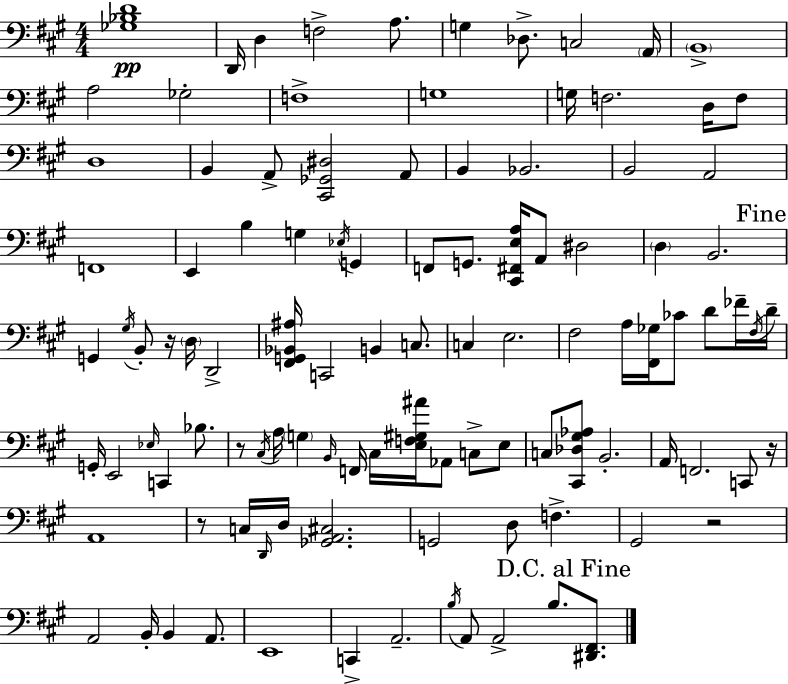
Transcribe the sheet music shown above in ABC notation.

X:1
T:
M:4/4
L:1/8
K:A clef=bass
!pp![_G,_B,D]8 | D,,/2 D,2 !accent!=F,4 A,3/2 | =G,2 !accent!_D,3/2 =C,4 A,,/2 | !accent!B,,8 |
A,4 ._G,4 | !accent!=F,8 | =G,8 | =G,/2 =F,6 D,/2 =F, |
D,8 | B,,2 !accent!A,, [C,,_G,,^D,]4 A,, | B,,2 _B,,6 | B,,4 A,,4 |
=F,,8 | E,,2 B,2 =G,2 {/_E,/2} =G,,2 | =F,, =G,,3/2 [C,,^F,,E,A,]/2 A,, ^D,4 | D,2 B,,6 "^Fine"|
=G,,2 {/^G,/2} .B,, z/2 D,/2 !accent!D,,4 | [F,,=G,,_B,,^A,]/2 =C,,4 =B,,2 =C,3/2 | =C,2 E,6 | F,4 A,/2 [F,,_G,]/2 _C D !tenuto!_F/2 {/^F,/2} !tenuto!D/2 |
.=G,,/2 E,,4 {_E,/2} =C,,2 _B,3/2 | z {/C,/2} A,/2 =G,2 {B,,/2} =F,,/2 C,/2 [E,=F,^G,^A]/2 _A,, !accent!=C, E, | =C, [^C,,_D,G,_A,] .B,,6 | A,,/2 =F,,6 =C,, z/2 |
A,,8 | z =C,/2 {D,,/2} D,/2 [_G,,A,,^C,]6 | =G,,4 D, !accent!=F,3 | G,,4 z4 |
A,,4 .B,,/2 B,,2 A,,3/2 | E,,8 | !accent!=C,,2 !tenuto!A,,6 | {/B,/2} A,, !accent!A,,4 B,3/2 [^D,,F,,]3/2 "^D.C. al Fine"|]